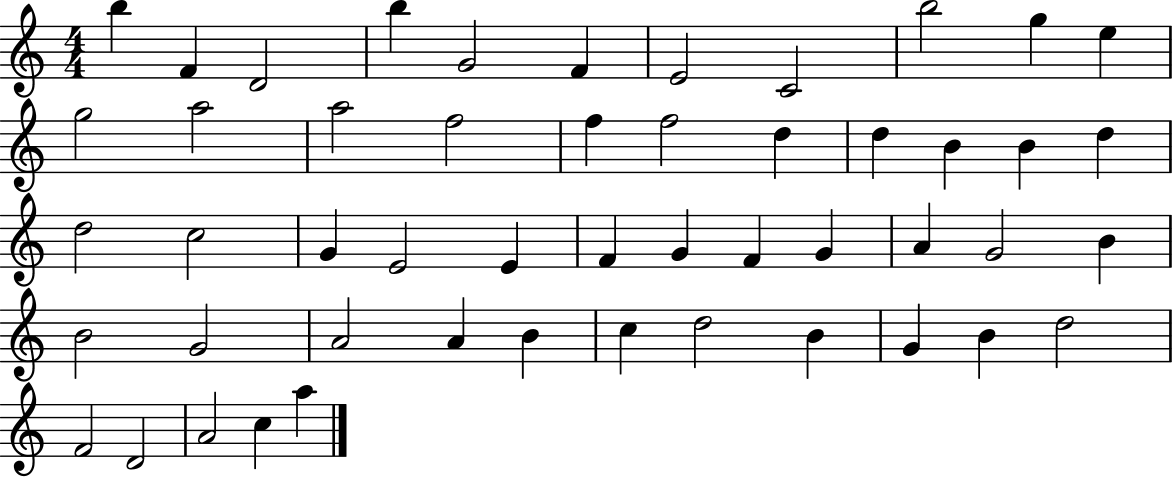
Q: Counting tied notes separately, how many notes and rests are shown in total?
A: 50